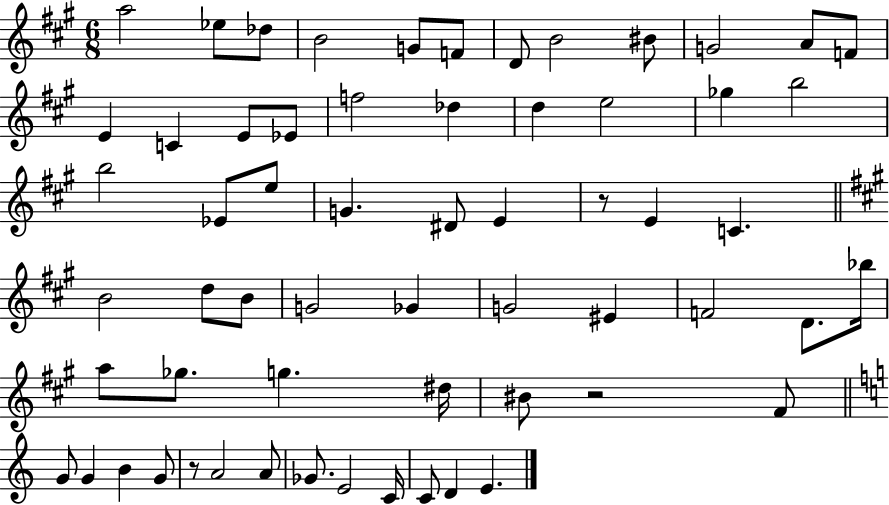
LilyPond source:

{
  \clef treble
  \numericTimeSignature
  \time 6/8
  \key a \major
  a''2 ees''8 des''8 | b'2 g'8 f'8 | d'8 b'2 bis'8 | g'2 a'8 f'8 | \break e'4 c'4 e'8 ees'8 | f''2 des''4 | d''4 e''2 | ges''4 b''2 | \break b''2 ees'8 e''8 | g'4. dis'8 e'4 | r8 e'4 c'4. | \bar "||" \break \key a \major b'2 d''8 b'8 | g'2 ges'4 | g'2 eis'4 | f'2 d'8. bes''16 | \break a''8 ges''8. g''4. dis''16 | bis'8 r2 fis'8 | \bar "||" \break \key c \major g'8 g'4 b'4 g'8 | r8 a'2 a'8 | ges'8. e'2 c'16 | c'8 d'4 e'4. | \break \bar "|."
}